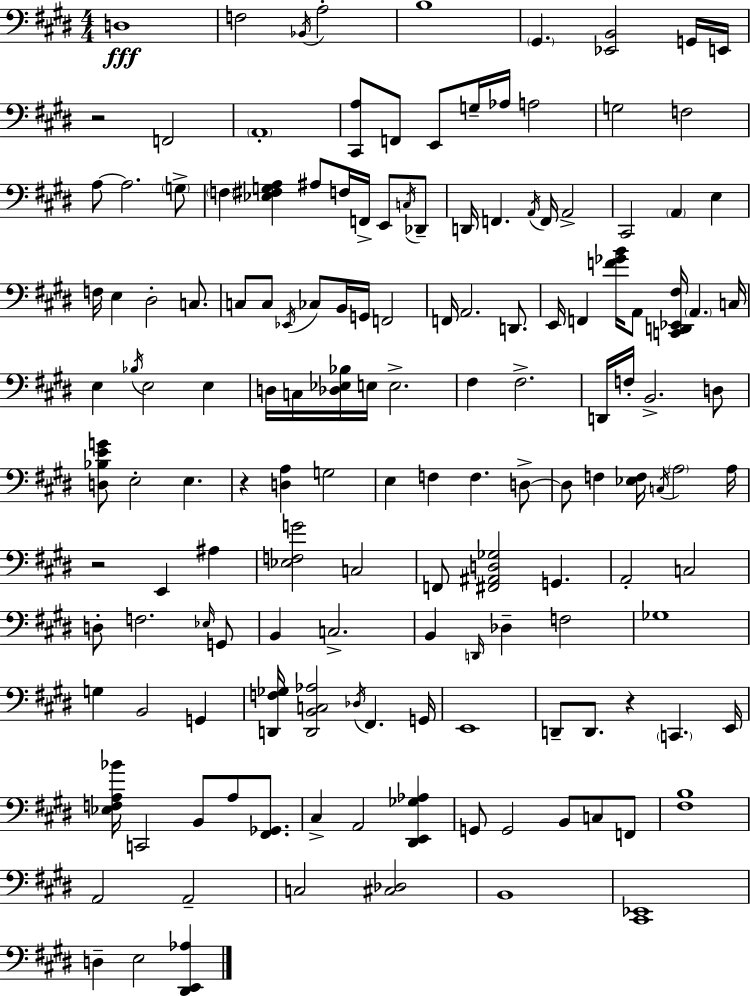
D3/w F3/h {Bb2/s} A3/h B3/w G#2/q. [Eb2,B2]/h G2/s E2/s R/h F2/h A2/w [C#2,A3]/e F2/e E2/e G3/s Ab3/s A3/h G3/h F3/h A3/e A3/h. G3/e F3/q [Eb3,F#3,G3,A3]/q A#3/e F3/s F2/s E2/e {C3/s} Db2/e D2/s F2/q. {A2/s} F2/s A2/h C#2/h A2/q E3/q F3/s E3/q D#3/h C3/e. C3/e C3/e {Eb2/s} Cb3/e B2/s G2/s F2/h F2/s A2/h. D2/e. E2/s F2/q [F4,Gb4,B4]/s A2/e [C2,D2,Eb2,F#3]/s A2/q. C3/s E3/q {Bb3/s} E3/h E3/q D3/s C3/s [Db3,Eb3,Bb3]/s E3/s E3/h. F#3/q F#3/h. D2/s F3/s B2/h. D3/e [D3,Bb3,E4,G4]/e E3/h E3/q. R/q [D3,A3]/q G3/h E3/q F3/q F3/q. D3/e D3/e F3/q [Eb3,F3]/s {C3/s} A3/h A3/s R/h E2/q A#3/q [Eb3,F3,G4]/h C3/h F2/e [F#2,A#2,D3,Gb3]/h G2/q. A2/h C3/h D3/e F3/h. {Eb3/s} G2/e B2/q C3/h. B2/q {D2/s} Db3/q F3/h Gb3/w G3/q B2/h G2/q [D2,F3,Gb3]/s [D2,B2,C3,Ab3]/h {Db3/s} F#2/q. G2/s E2/w D2/e D2/e. R/q C2/q. E2/s [Eb3,F3,A3,Bb4]/s C2/h B2/e A3/e [F#2,Gb2]/e. C#3/q A2/h [D#2,E2,Gb3,Ab3]/q G2/e G2/h B2/e C3/e F2/e [F#3,B3]/w A2/h A2/h C3/h [C#3,Db3]/h B2/w [C#2,Eb2]/w D3/q E3/h [D#2,E2,Ab3]/q